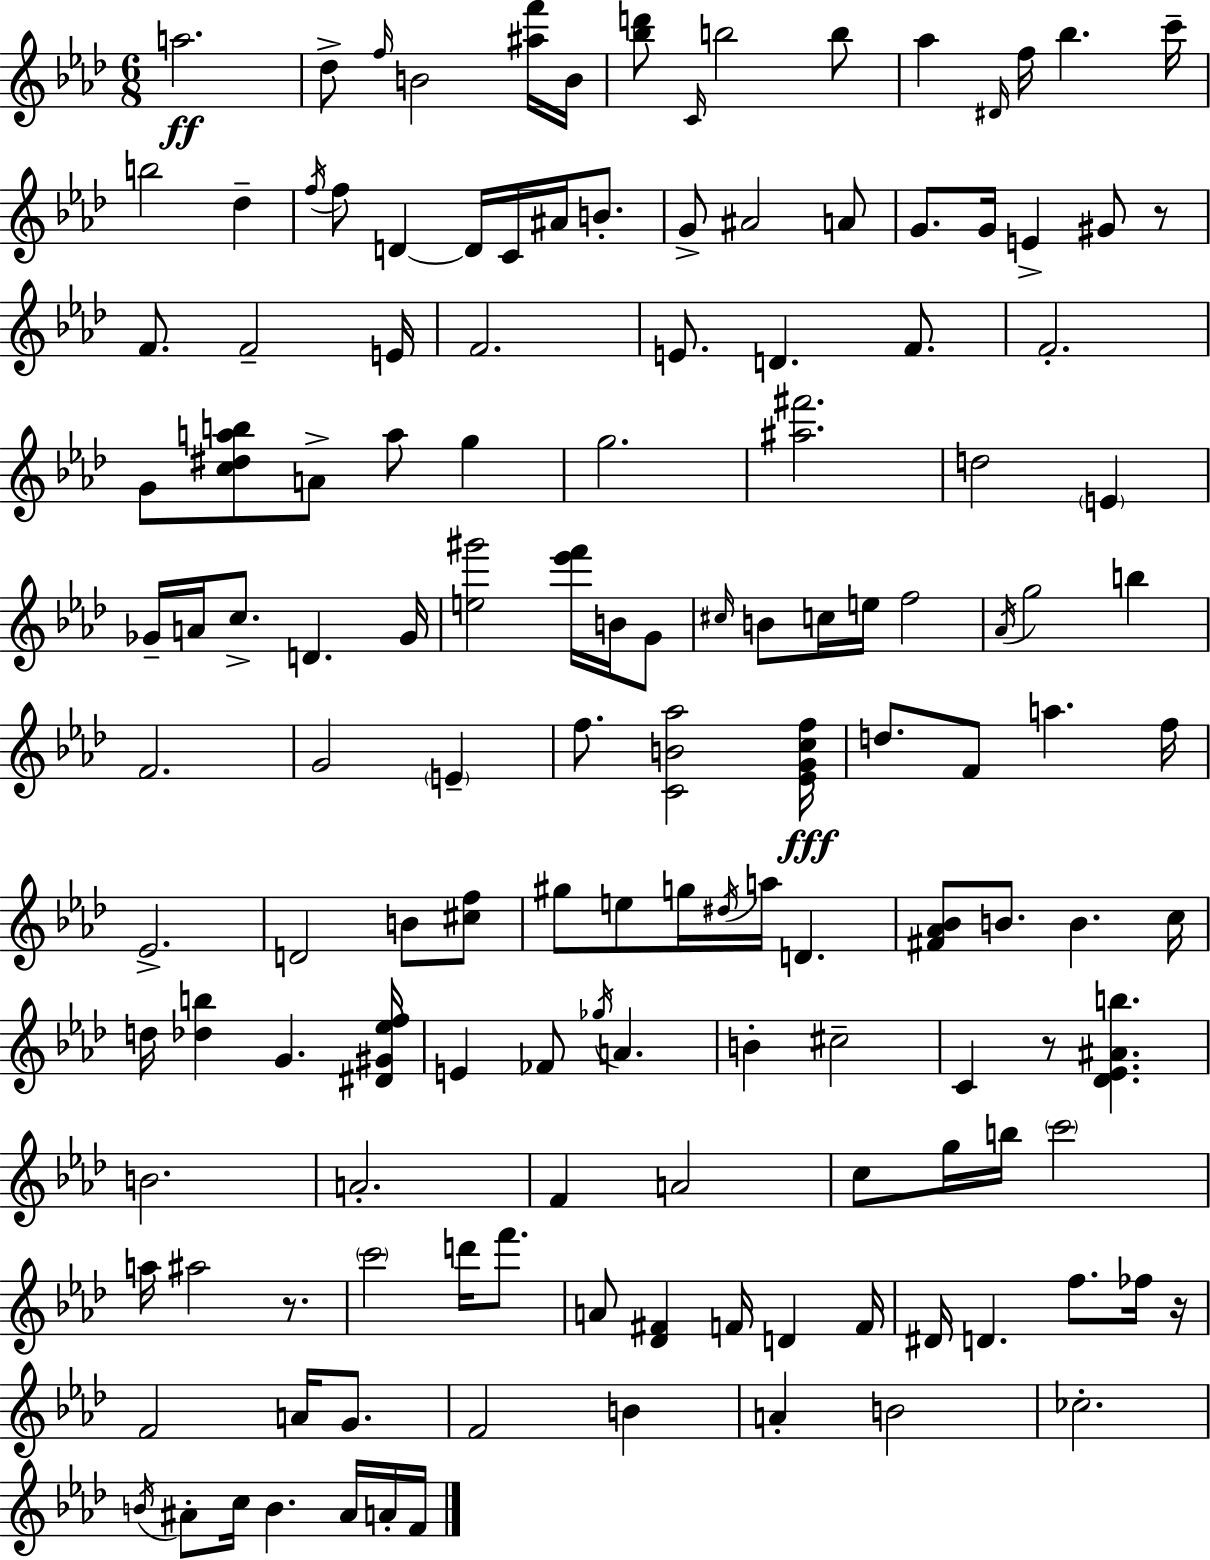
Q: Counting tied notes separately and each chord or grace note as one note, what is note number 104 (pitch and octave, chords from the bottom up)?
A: F4